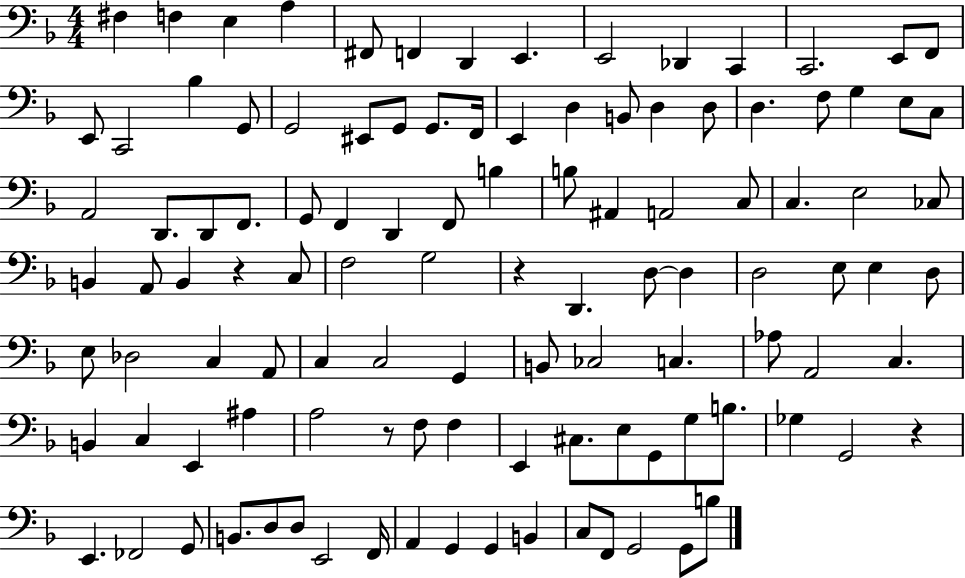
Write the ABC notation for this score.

X:1
T:
M:4/4
L:1/8
K:F clef=bass
^F,2 =F,2 E,2 A,2 | ^F,, =F,,2 D,,2 E,,3 | E,,4 _D,,2 C,,2 | C,,6 E,, F,, |
E,, C,,4 B,2 G,, | G,,4 ^E,, G,, G,,3/2 F,,/2 | E,,2 D,2 =B,, D,2 D, | D,3 F, G,2 E, C, |
A,,4 D,,3/2 D,, F,,3/2 | G,, F,,2 D,,2 F,, =B,2 | =B, ^A,,2 =A,,4 C, | C,3 E,4 _C, |
=B,,2 A,, =B,,2 z2 C, | F,4 G,4 | z2 D,,3 D,- D,2 | D,4 E, E,2 D, |
E, _D,4 C,2 A,, | C,2 C,4 G,,2 | =B,, _C,4 =C,3 | _A, =A,,4 C,3 |
=B,,2 C,2 E,,2 ^A,2 | A,4 z F, F,2 | E,,2 ^C,3/2 E, G,, G, =B,3/2 | _G,2 =G,,4 z2 |
E,,3 _F,,4 G,, | =B,,3/2 D, D, E,,4 F,,/2 | A,,2 G,,2 G,,2 =B,,2 | C, F,, G,,4 G,, =B, |]